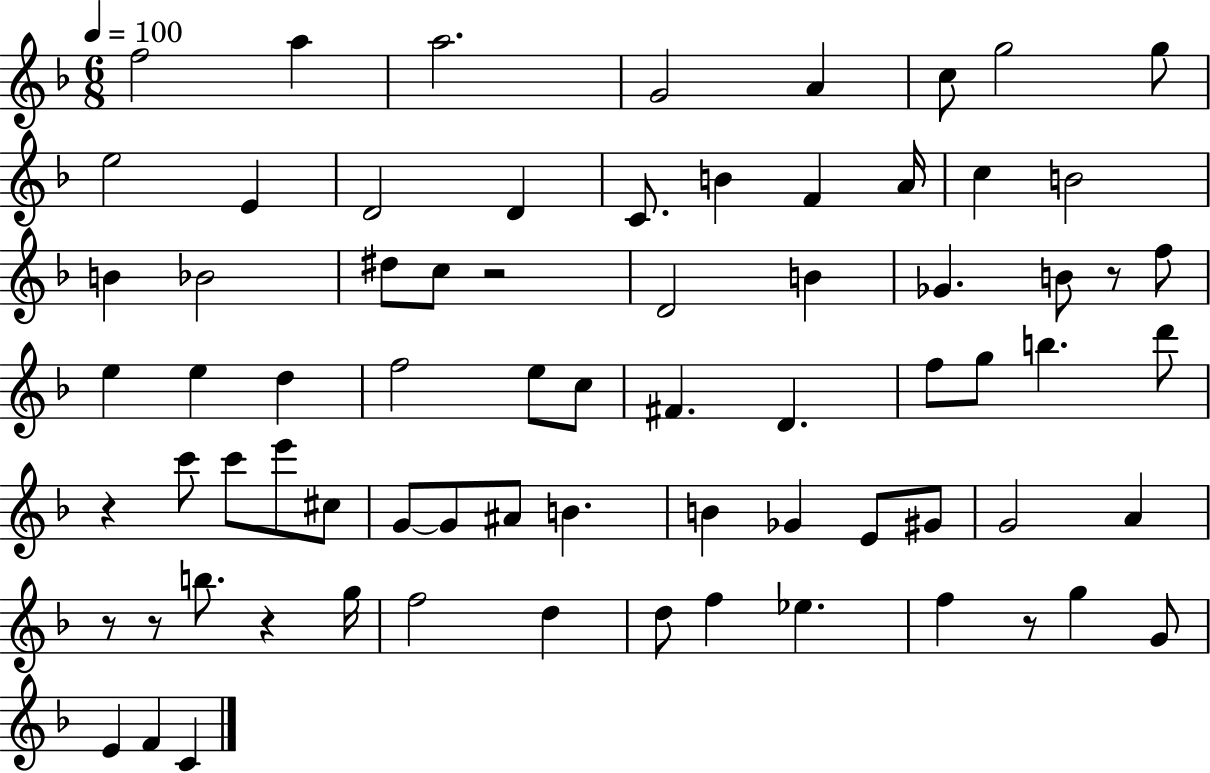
X:1
T:
M:6/8
L:1/8
Q:1/4=100
K:F
f4 a2 | a6 | G4 A2 | c g4 g |
e4 E2 | D4 D2 | C3/2 =B2 F2 A/2 | c2 =B4 |
=B2 _B4 | ^d c z4 | D4 =B2 | _G3 =B z f |
e2 e2 d2 | f4 e c | ^F3 D3 | f g =b3 d' |
z2 c' c' e' ^c | G- G ^A =B3 | =B2 _G2 E ^G | G4 A2 |
z z =b3/2 z2 g/2 | f4 d2 | d f2 _e3 | f2 z g2 G |
E2 F2 C2 |]